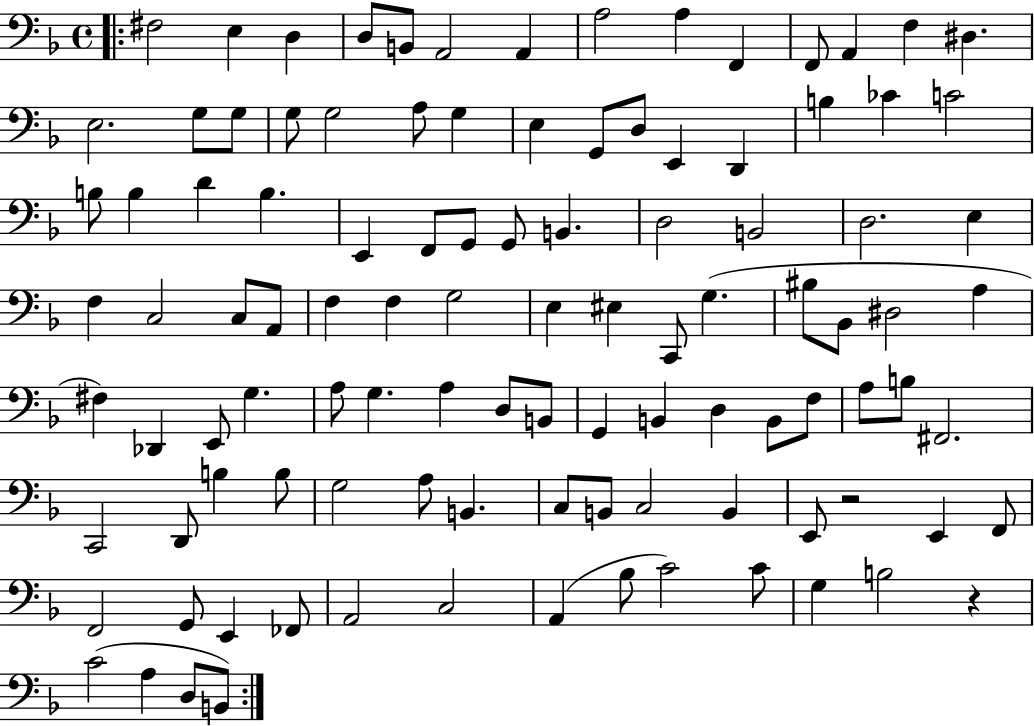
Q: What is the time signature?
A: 4/4